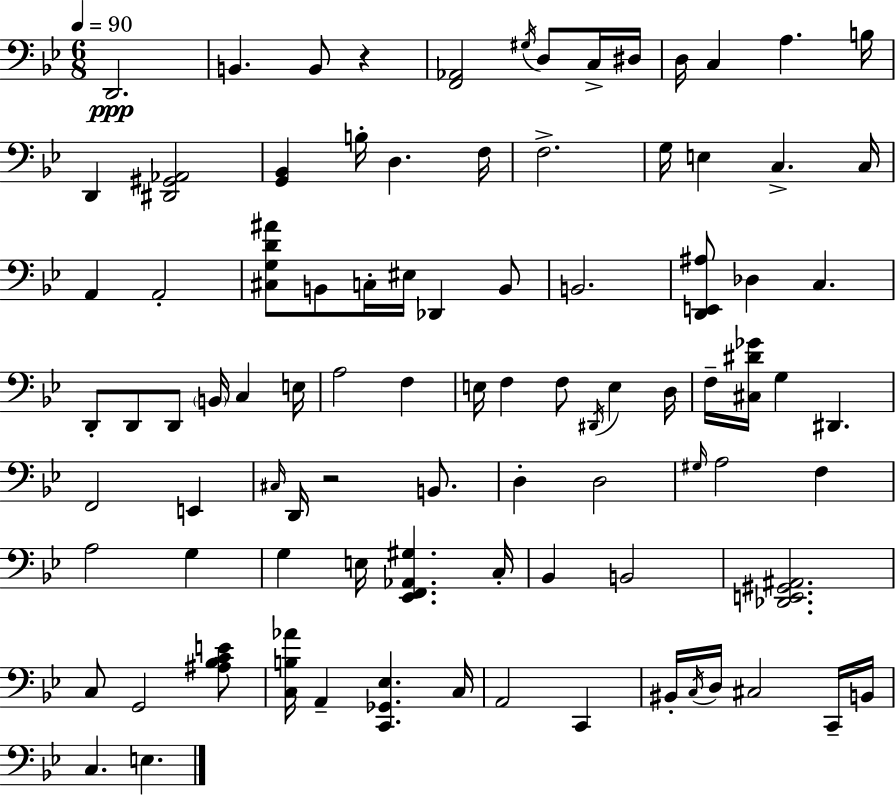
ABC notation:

X:1
T:
M:6/8
L:1/8
Q:1/4=90
K:Gm clef=bass
!ppp!D,,6 | =B,,3 =B,, z2 | [F,,_A,,]4 {/^G,/2} D, !accent!C,/2 ^D,/2 | D,/2 C,2 A,3 =B,/2 |
D,,2 [^D,,^G,,_A,,]4 | [G,,B,,]2 .=B,/2 D,3 F,/2 | !accent!F,6 | G,/2 =E,2 !accent!C,3 C,/2 |
A,,2 .A,,4 | [^C,G,D^A] =B,, .=C,/2 ^E,/2 _D,,2 =B,, | =B,,6 | [D,,=E,,^A,] _D,2 C,3 |
.D,, D,, D,, =B,,/2 C,2 =E,/2 | A,4 F,2 | =E,/2 F,2 F, {/^D,,/2} =E,2 =D,/2 | !tenuto!F,/2 [^C,^D_G]/2 =G,2 ^D,,3 |
F,,4 =E,,2 | {^C,/2} D,,/2 z4 =B,,3/2 | .D,2 D,4 | {^G,/2} A,4 F,2 |
A,4 G,2 | G,2 =E,/2 [_E,,F,,_A,,^G,]3 .C,/2 | B,,2 =B,,4 | [_D,,=E,,^G,,^A,,]6 |
C, G,,4 [^A,B,C=E] | [C,=B,_A]/2 !tenuto!=A,,2 [C,,_G,,E,]3 C,/2 | A,,4 C,,2 | .^B,,/2 {/C,/2} D,/2 ^C,4 !tenuto!=C,,/2 =B,,/2 |
C,3 =E,3 |]